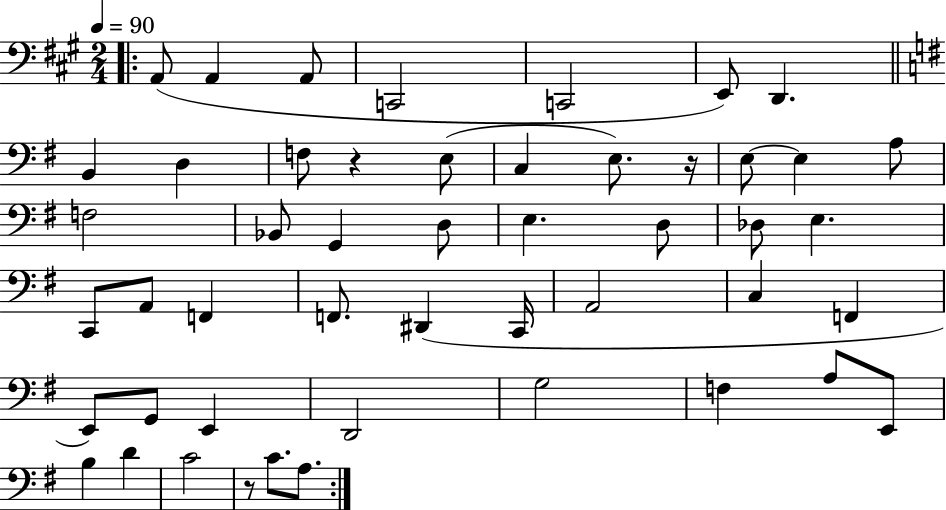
{
  \clef bass
  \numericTimeSignature
  \time 2/4
  \key a \major
  \tempo 4 = 90
  \repeat volta 2 { \bar ".|:" a,8( a,4 a,8 | c,2 | c,2 | e,8) d,4. | \break \bar "||" \break \key g \major b,4 d4 | f8 r4 e8( | c4 e8.) r16 | e8~ e4 a8 | \break f2 | bes,8 g,4 d8 | e4. d8 | des8 e4. | \break c,8 a,8 f,4 | f,8. dis,4( c,16 | a,2 | c4 f,4 | \break e,8) g,8 e,4 | d,2 | g2 | f4 a8 e,8 | \break b4 d'4 | c'2 | r8 c'8. a8. | }
}